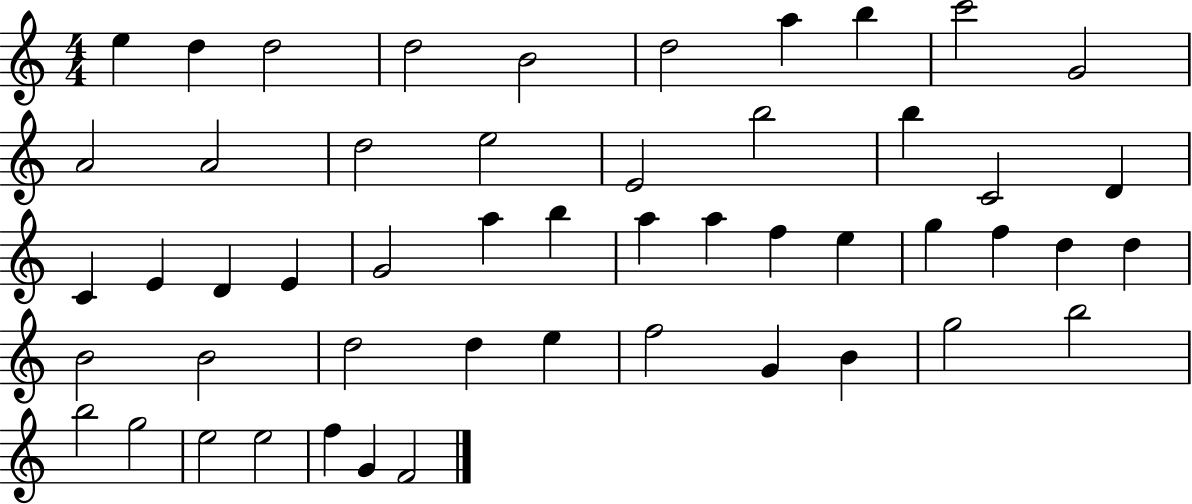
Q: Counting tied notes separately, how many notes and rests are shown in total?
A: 51